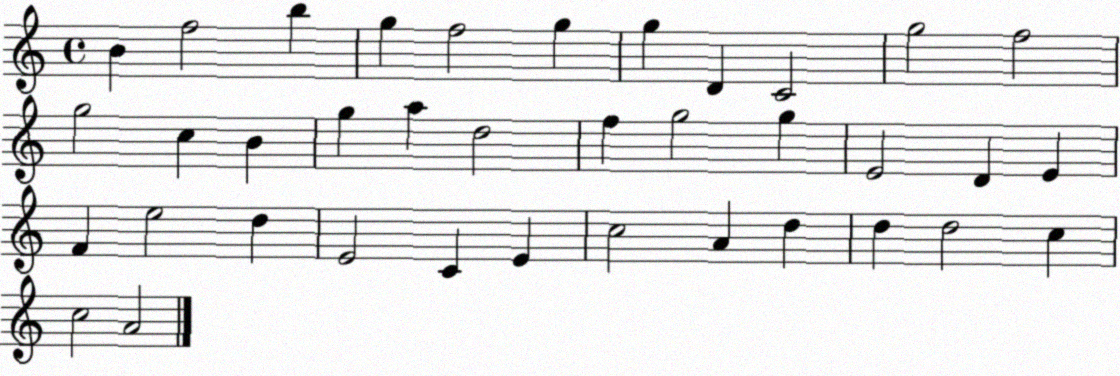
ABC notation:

X:1
T:
M:C
L:1/8
K:C
B2 f4 b2 | g2 f4 g2 | g2 D2 C4 | g4 f4 |
g4 c2 B2 | g2 a2 d4 | f2 g4 g2 | E4 D2 E2 |
F2 e4 d2 | E4 C2 E2 | c4 A2 d2 | d2 d4 c2 |
c4 A4 |]